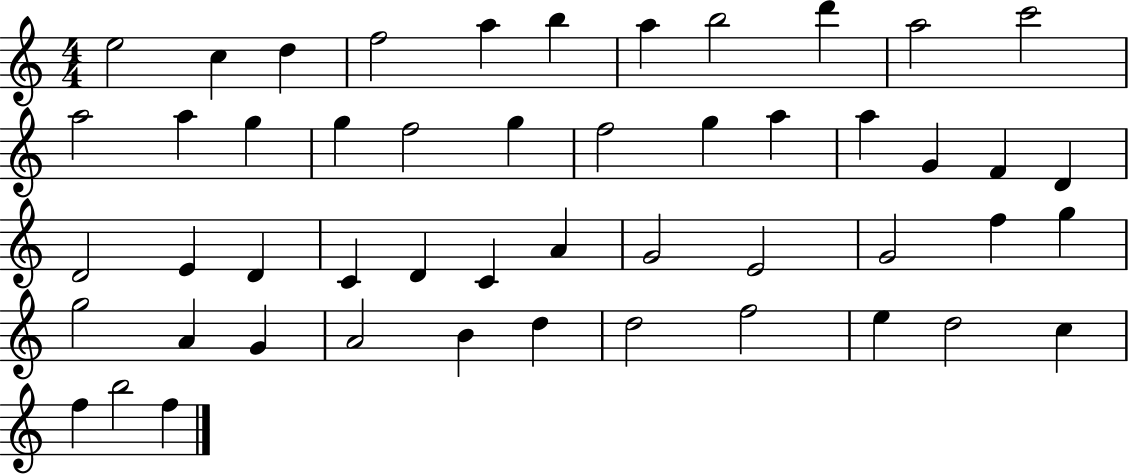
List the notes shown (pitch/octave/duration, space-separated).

E5/h C5/q D5/q F5/h A5/q B5/q A5/q B5/h D6/q A5/h C6/h A5/h A5/q G5/q G5/q F5/h G5/q F5/h G5/q A5/q A5/q G4/q F4/q D4/q D4/h E4/q D4/q C4/q D4/q C4/q A4/q G4/h E4/h G4/h F5/q G5/q G5/h A4/q G4/q A4/h B4/q D5/q D5/h F5/h E5/q D5/h C5/q F5/q B5/h F5/q